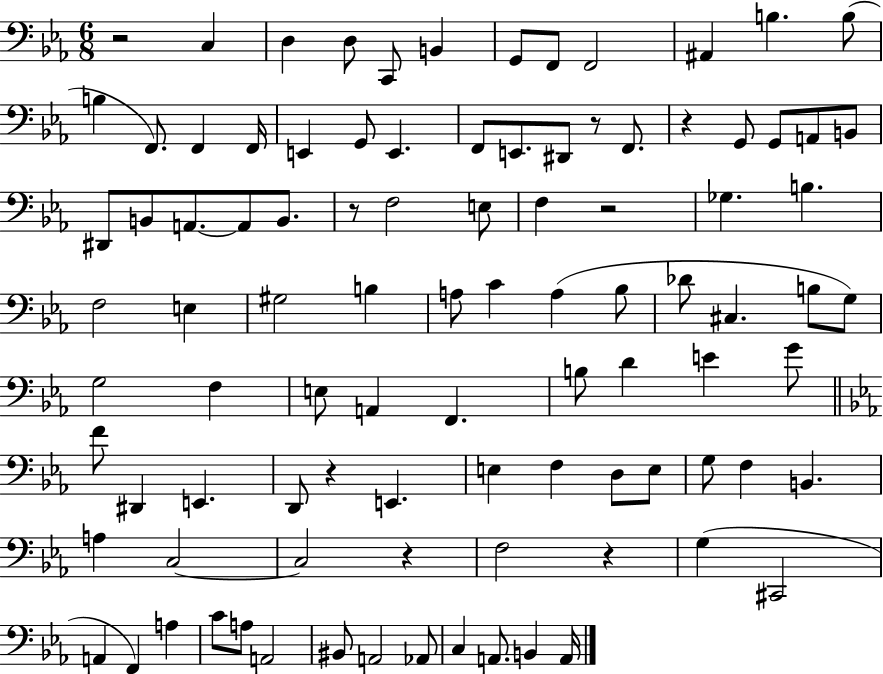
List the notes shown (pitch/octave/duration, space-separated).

R/h C3/q D3/q D3/e C2/e B2/q G2/e F2/e F2/h A#2/q B3/q. B3/e B3/q F2/e. F2/q F2/s E2/q G2/e E2/q. F2/e E2/e. D#2/e R/e F2/e. R/q G2/e G2/e A2/e B2/e D#2/e B2/e A2/e. A2/e B2/e. R/e F3/h E3/e F3/q R/h Gb3/q. B3/q. F3/h E3/q G#3/h B3/q A3/e C4/q A3/q Bb3/e Db4/e C#3/q. B3/e G3/e G3/h F3/q E3/e A2/q F2/q. B3/e D4/q E4/q G4/e F4/e D#2/q E2/q. D2/e R/q E2/q. E3/q F3/q D3/e E3/e G3/e F3/q B2/q. A3/q C3/h C3/h R/q F3/h R/q G3/q C#2/h A2/q F2/q A3/q C4/e A3/e A2/h B#2/e A2/h Ab2/e C3/q A2/e. B2/q A2/s